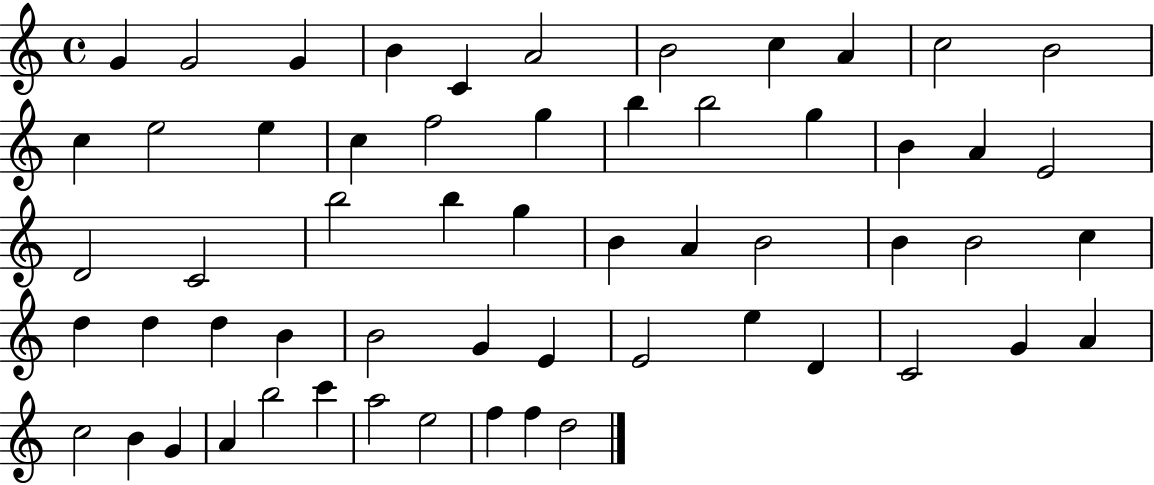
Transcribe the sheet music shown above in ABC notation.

X:1
T:
M:C
L:1/8
K:C
G2 G4 G2 | B2 C2 A4 | B4 c2 A2 | c4 B4 |
c2 e4 e2 | c2 f4 g2 | b2 b4 g2 | B2 A2 E4 |
D4 C4 | b4 b2 g2 | B2 A2 B4 | B2 B4 c2 |
d2 d2 d2 B2 | B4 G2 E2 | E4 e2 D2 | C4 G2 A2 |
c4 B2 G2 | A2 b4 c'2 | a4 e4 | f2 f2 d4 |]